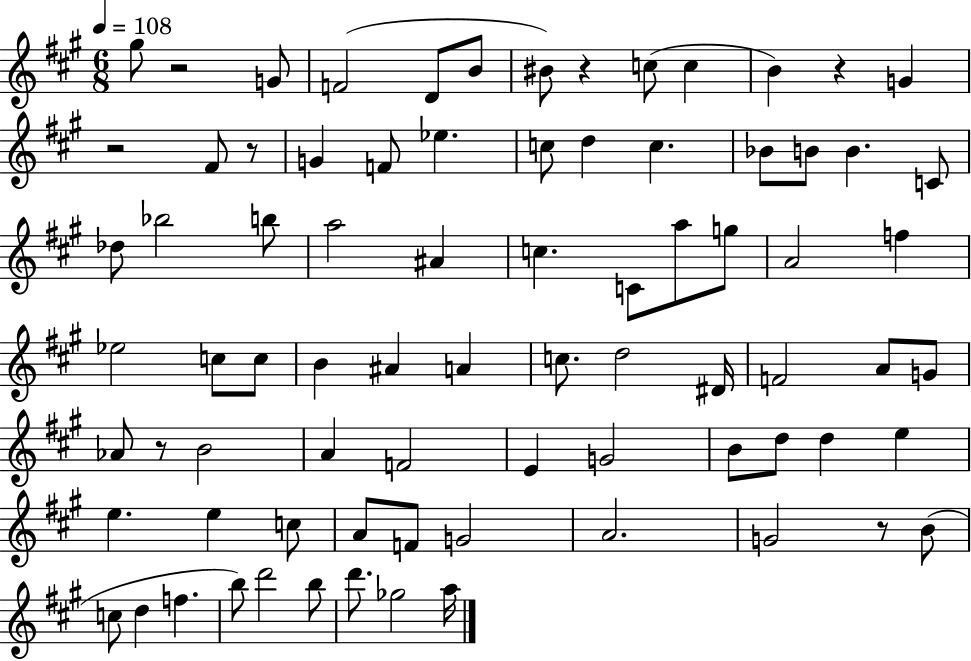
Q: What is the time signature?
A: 6/8